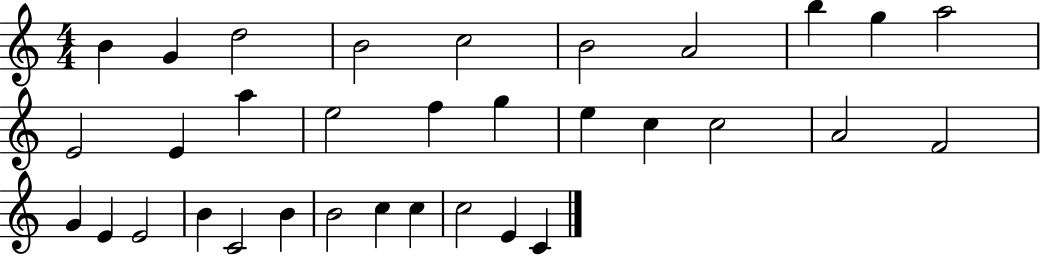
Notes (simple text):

B4/q G4/q D5/h B4/h C5/h B4/h A4/h B5/q G5/q A5/h E4/h E4/q A5/q E5/h F5/q G5/q E5/q C5/q C5/h A4/h F4/h G4/q E4/q E4/h B4/q C4/h B4/q B4/h C5/q C5/q C5/h E4/q C4/q